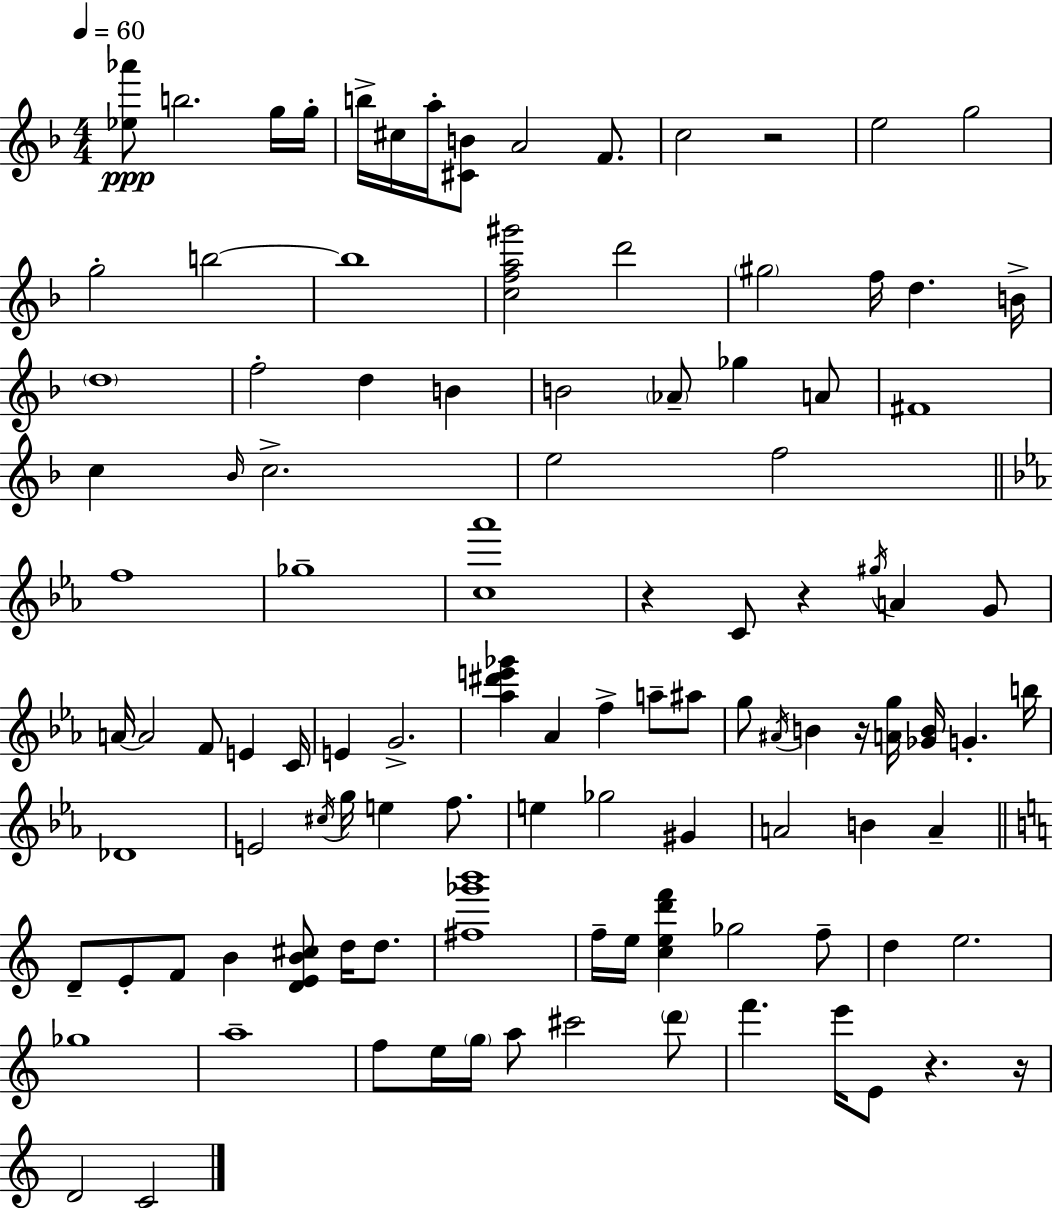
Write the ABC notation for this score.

X:1
T:
M:4/4
L:1/8
Q:1/4=60
K:F
!ppp![_e_a'] =b6 g/2 .g/2 | !accent!=b/2 ^c/2 .a/2 [^C=B] A4 F3/2 | c4 z4 | e4 g4 |
.g4 =b4- | =b8 | [cfa^g']4 d'4 | ^g4 f/2 d3 !accent!=B/2 |
d8 | .f4 d2 =B2 | =B4 !tenuto!_A _g2 =A | ^F8 |
c2 {B/2} !accent!c6 | e4 f4 ||
K:Eb
f8 | !tenuto!_g8 | [ca']8 | z2 C z2 {/^g/2} =A2 =G |
=A/2- =A4 F =E2 C/2 | =E2 !accent!G6 | [a^d'=e'_g']2 A2 !accent!f2 !tenuto!=a ^a | g {/^A/2} =B2 z/2 [=Ag]/2 [_G=B]/2 .=G3 =b/2 |
_D8 | =E4 {/^c/2} g/2 =e2 f3/2 | =e2 _g4 ^G2 | =A4 =B2 !tenuto!=A2 ||
K:C
!tenuto!D .E F B2 [DEB^c] d/2 d3/2 | [^f_g'b']8 | !tenuto!f/2 e/2 [ced'f']2 _g4 !tenuto!f | d2 e6 |
_g8 | !tenuto!a8 | f e/2 g/2 a ^c'4 d' | f'3 e'/2 E z3 z/2 |
D4 C4 |]